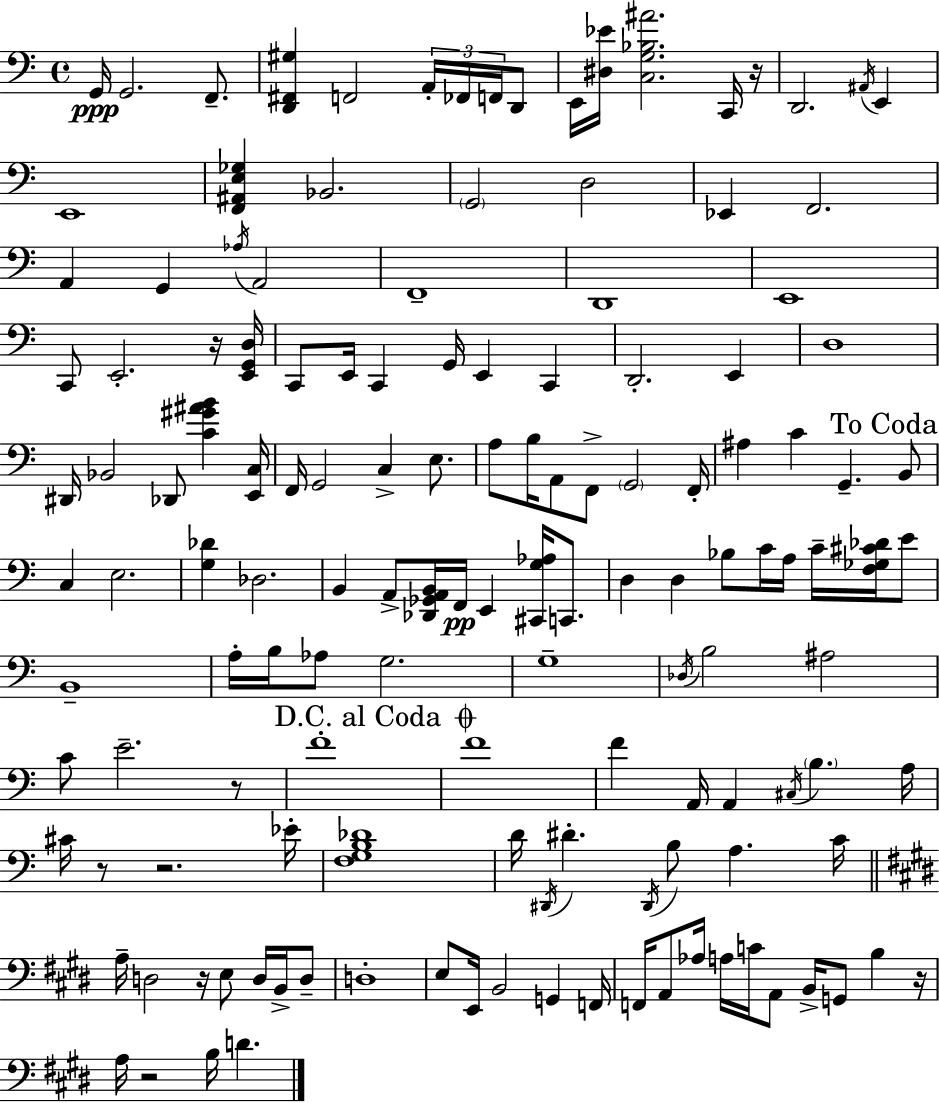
G2/s G2/h. F2/e. [D2,F#2,G#3]/q F2/h 3(A2/s Fb2/s F2/s) D2/e E2/s [D#3,Eb4]/s [C3,G3,Bb3,A#4]/h. C2/s R/s D2/h. {A#2/s} E2/q E2/w [F2,A#2,E3,Gb3]/q Bb2/h. G2/h D3/h Eb2/q F2/h. A2/q G2/q {Ab3/s} A2/h F2/w D2/w E2/w C2/e E2/h. R/s [E2,G2,D3]/s C2/e E2/s C2/q G2/s E2/q C2/q D2/h. E2/q D3/w D#2/s Bb2/h Db2/e [C4,G#4,A#4,B4]/q [E2,C3]/s F2/s G2/h C3/q E3/e. A3/e B3/s A2/e F2/e G2/h F2/s A#3/q C4/q G2/q. B2/e C3/q E3/h. [G3,Db4]/q Db3/h. B2/q A2/e [Db2,Gb2,A2,B2]/s F2/s E2/q [C#2,G3,Ab3]/s C2/e. D3/q D3/q Bb3/e C4/s A3/s C4/s [F3,Gb3,C#4,Db4]/s E4/e B2/w A3/s B3/s Ab3/e G3/h. G3/w {Db3/s} B3/h A#3/h C4/e E4/h. R/e F4/w F4/w F4/q A2/s A2/q {C#3/s} B3/q. A3/s C#4/s R/e R/h. Eb4/s [F3,G3,B3,Db4]/w D4/s {D#2/s} D#4/q. {D#2/s} B3/e A3/q. C4/s A3/s D3/h R/s E3/e D3/s B2/s D3/e D3/w E3/e E2/s B2/h G2/q F2/s F2/s A2/e Ab3/s A3/s C4/s A2/e B2/s G2/e B3/q R/s A3/s R/h B3/s D4/q.